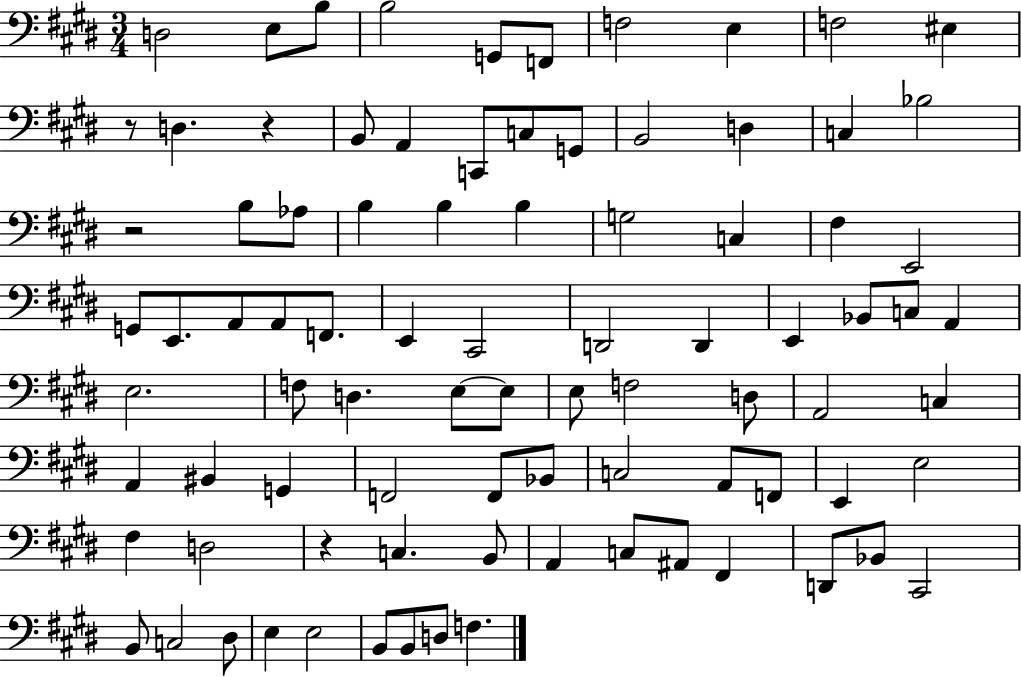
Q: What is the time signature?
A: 3/4